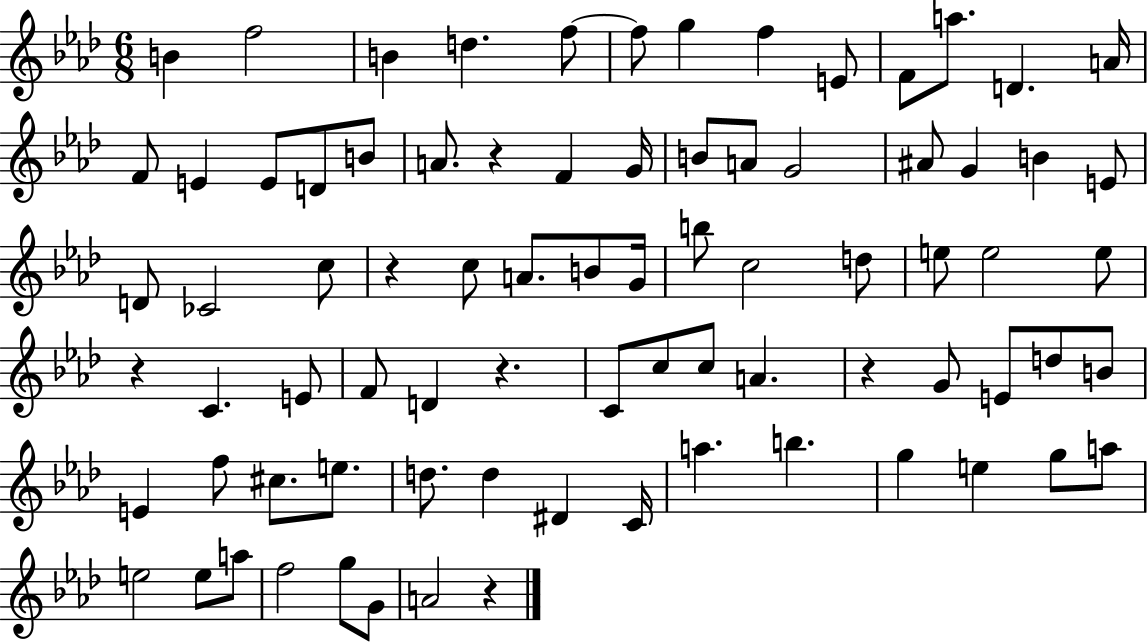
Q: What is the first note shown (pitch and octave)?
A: B4